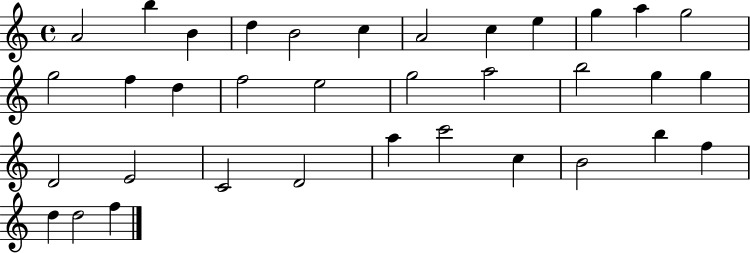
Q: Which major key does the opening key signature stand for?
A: C major